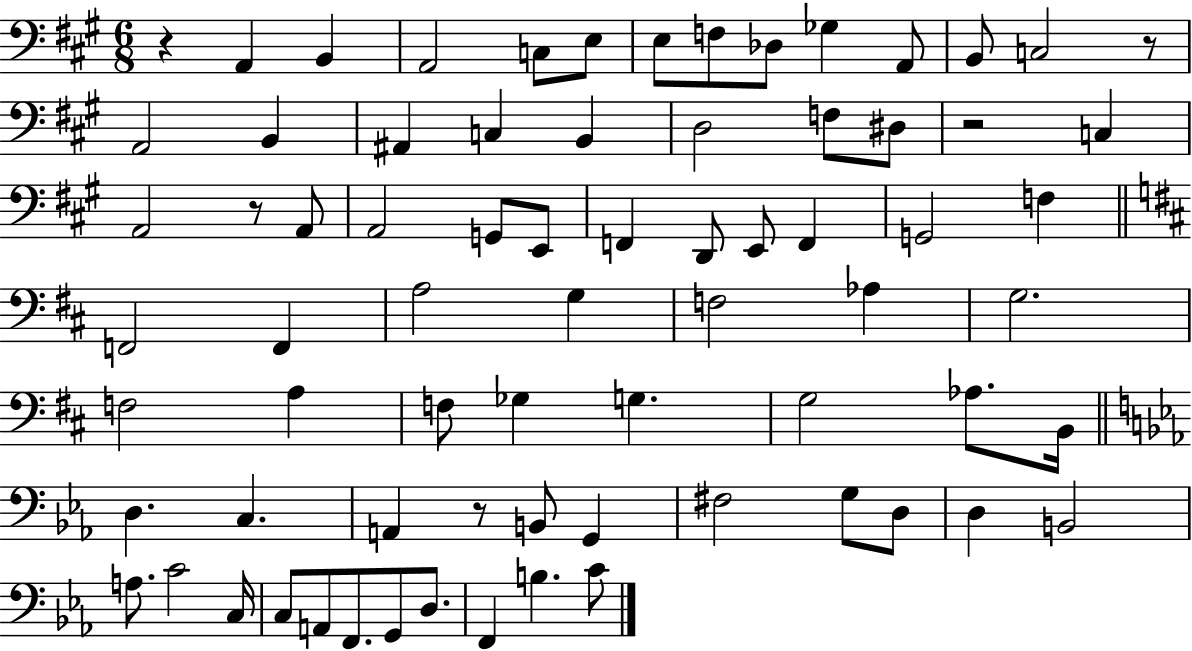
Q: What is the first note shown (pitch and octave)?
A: A2